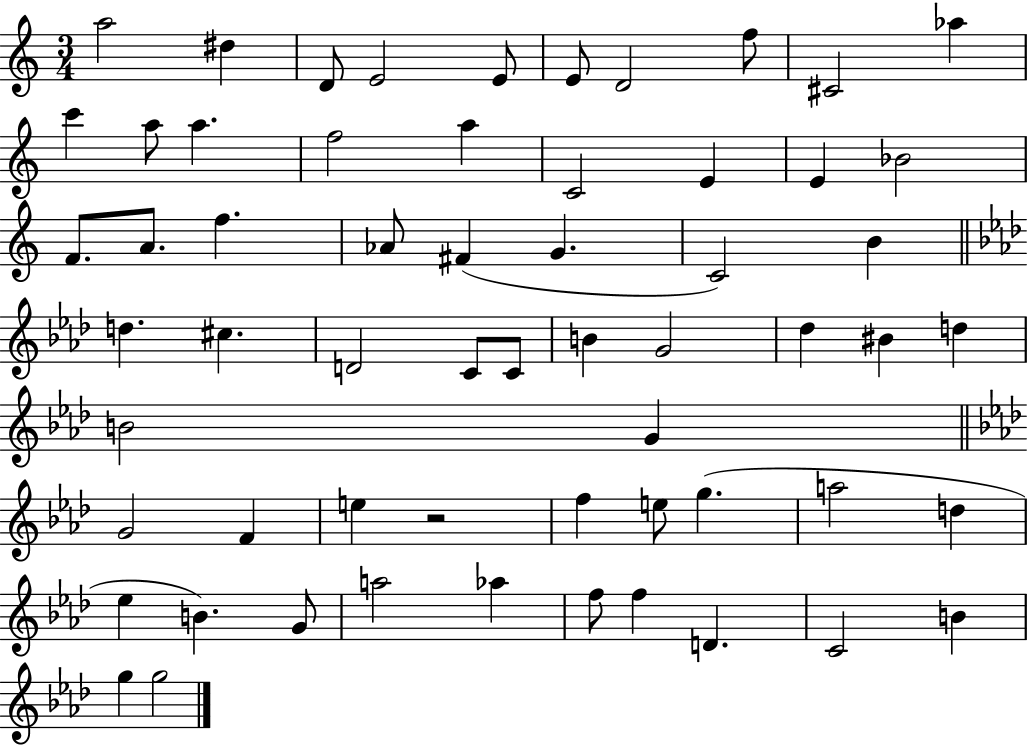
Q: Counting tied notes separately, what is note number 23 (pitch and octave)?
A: Ab4